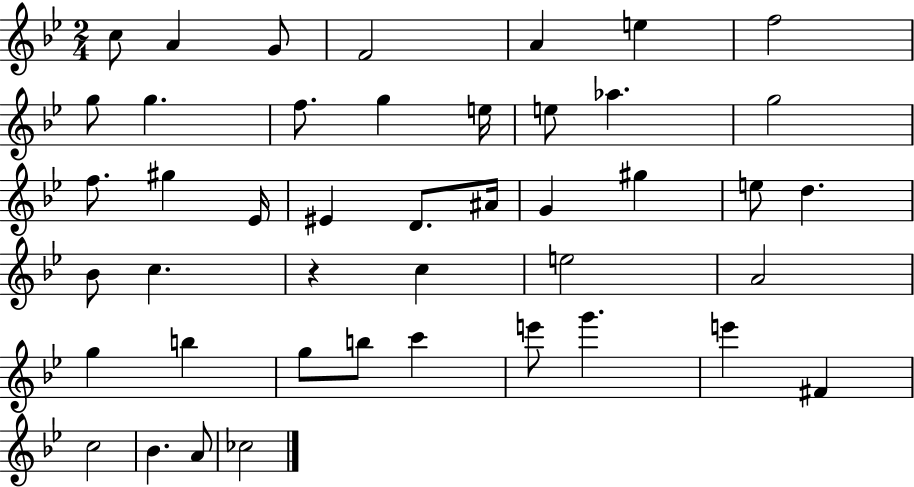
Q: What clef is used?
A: treble